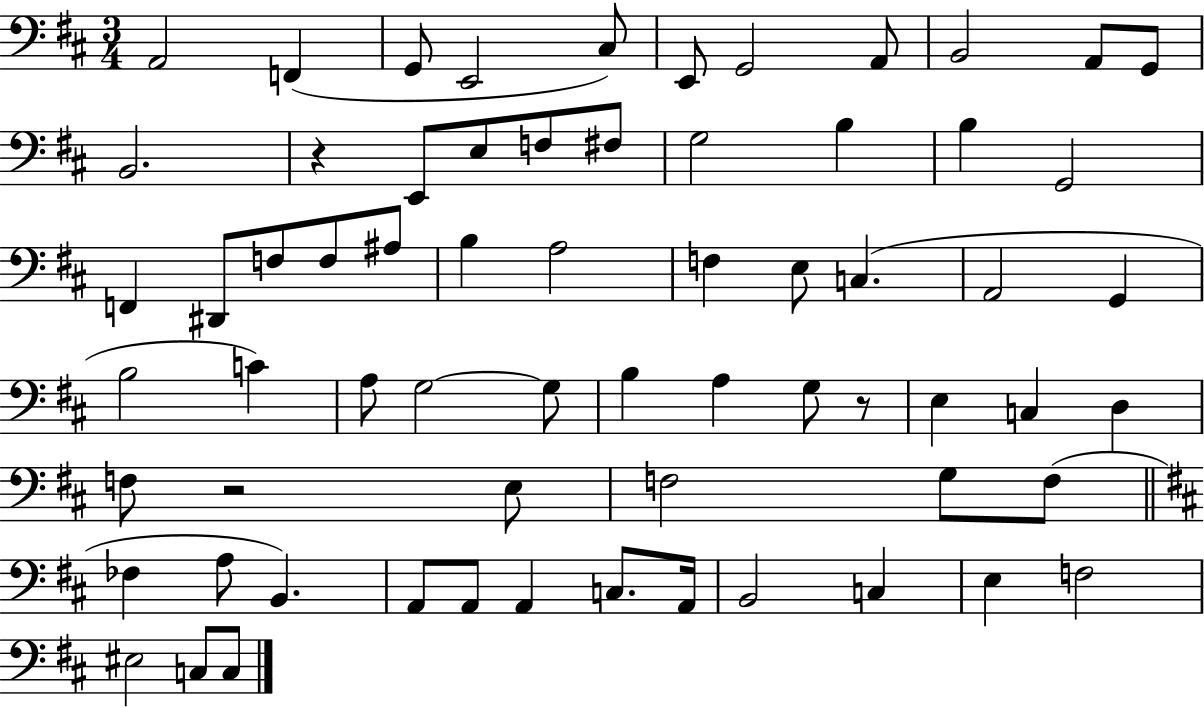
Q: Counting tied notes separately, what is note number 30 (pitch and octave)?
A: C3